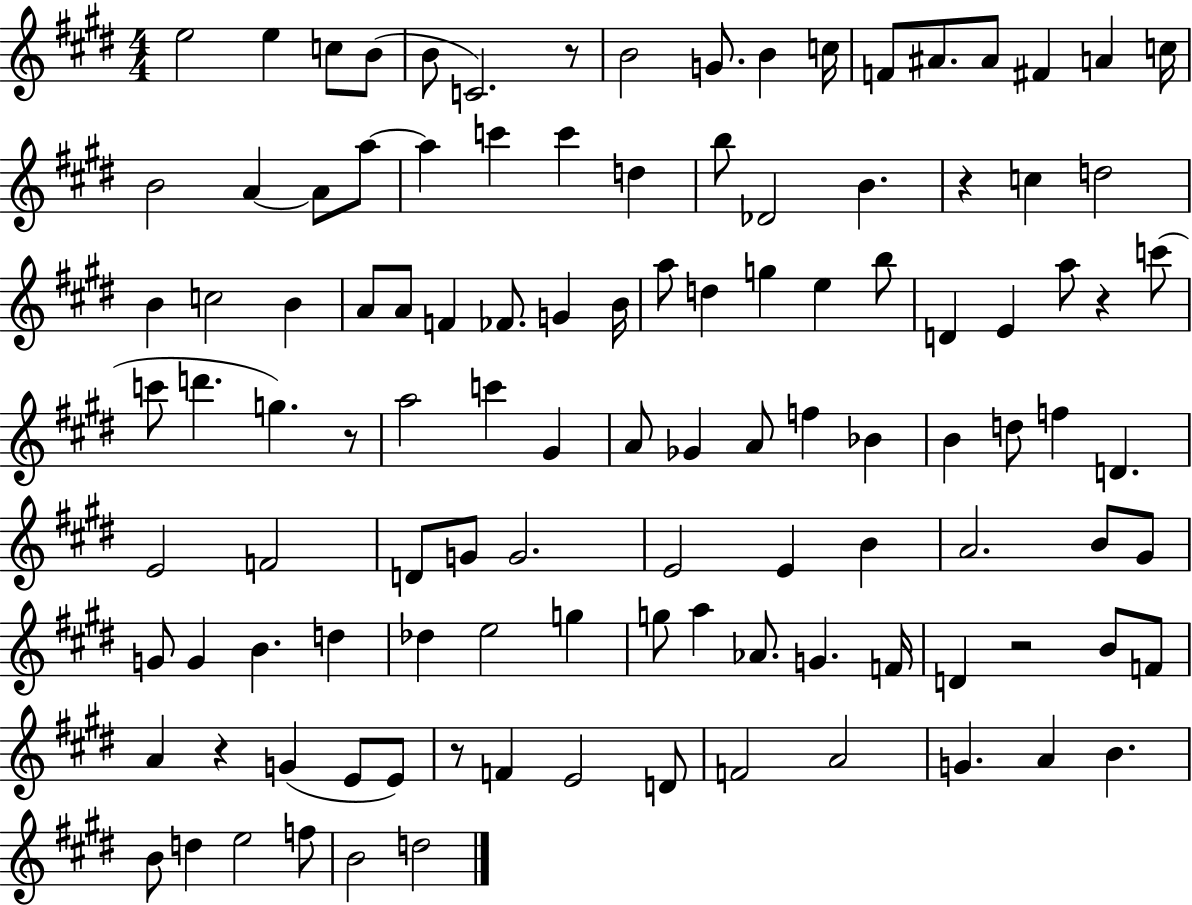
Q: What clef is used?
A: treble